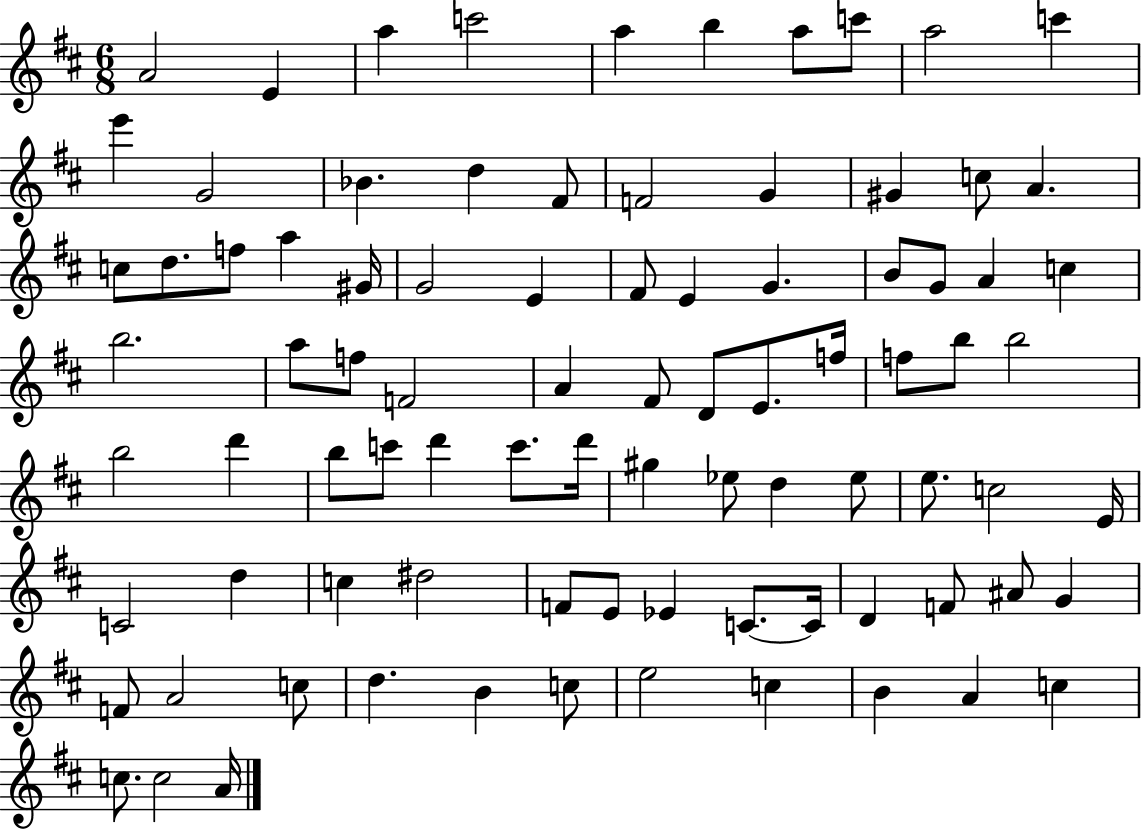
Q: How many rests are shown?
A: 0